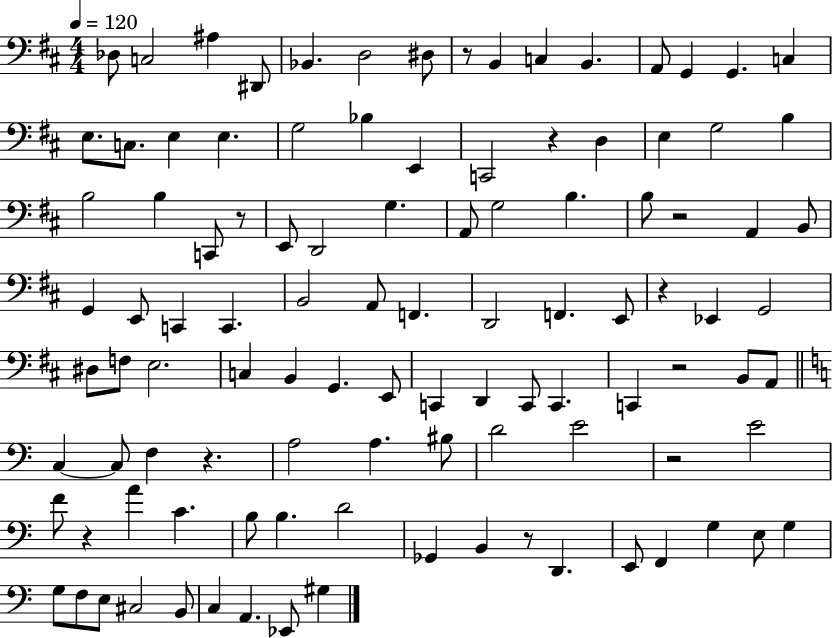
{
  \clef bass
  \numericTimeSignature
  \time 4/4
  \key d \major
  \tempo 4 = 120
  des8 c2 ais4 dis,8 | bes,4. d2 dis8 | r8 b,4 c4 b,4. | a,8 g,4 g,4. c4 | \break e8. c8. e4 e4. | g2 bes4 e,4 | c,2 r4 d4 | e4 g2 b4 | \break b2 b4 c,8 r8 | e,8 d,2 g4. | a,8 g2 b4. | b8 r2 a,4 b,8 | \break g,4 e,8 c,4 c,4. | b,2 a,8 f,4. | d,2 f,4. e,8 | r4 ees,4 g,2 | \break dis8 f8 e2. | c4 b,4 g,4. e,8 | c,4 d,4 c,8 c,4. | c,4 r2 b,8 a,8 | \break \bar "||" \break \key c \major c4~ c8 f4 r4. | a2 a4. bis8 | d'2 e'2 | r2 e'2 | \break f'8 r4 a'4 c'4. | b8 b4. d'2 | ges,4 b,4 r8 d,4. | e,8 f,4 g4 e8 g4 | \break g8 f8 e8 cis2 b,8 | c4 a,4. ees,8 gis4 | \bar "|."
}